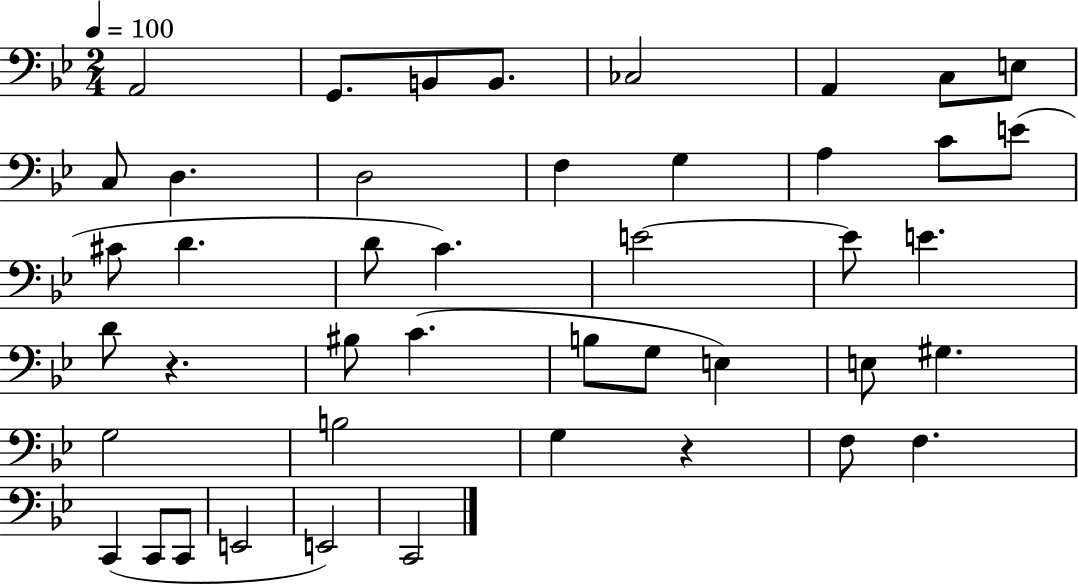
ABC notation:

X:1
T:
M:2/4
L:1/8
Q:1/4=100
K:Bb clef=bass
A,,4 | G,,3/2 =B,, =B,,3/2 | _C,4 | A,,2 C, =E, |
C, D,3 | D,4 | F,2 G,2 | A,2 C (=E |
^C D3 | D C3) | =E4- | =E =E3 |
D z3 | ^B, (C3 | =B, G, =E,2) | =E, ^G,3 |
G,4 | =B,4 | G,2 z2 | F, F,3 |
(C,,2 C,, C,, | =E,,4 | =E,,4) | C,,4 |]